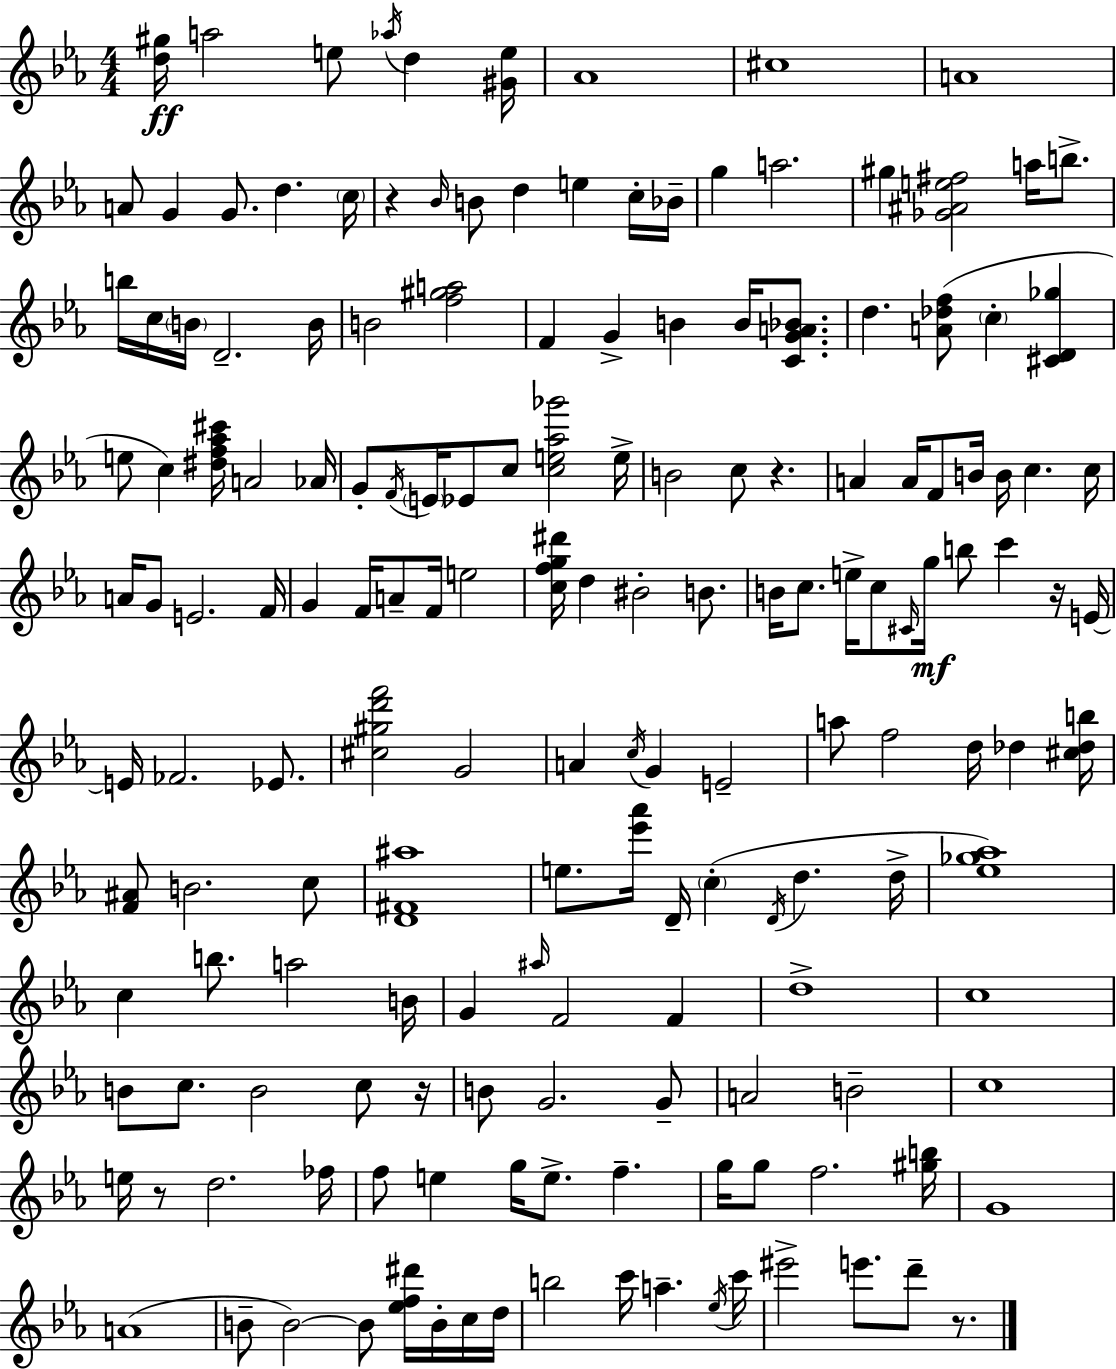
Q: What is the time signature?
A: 4/4